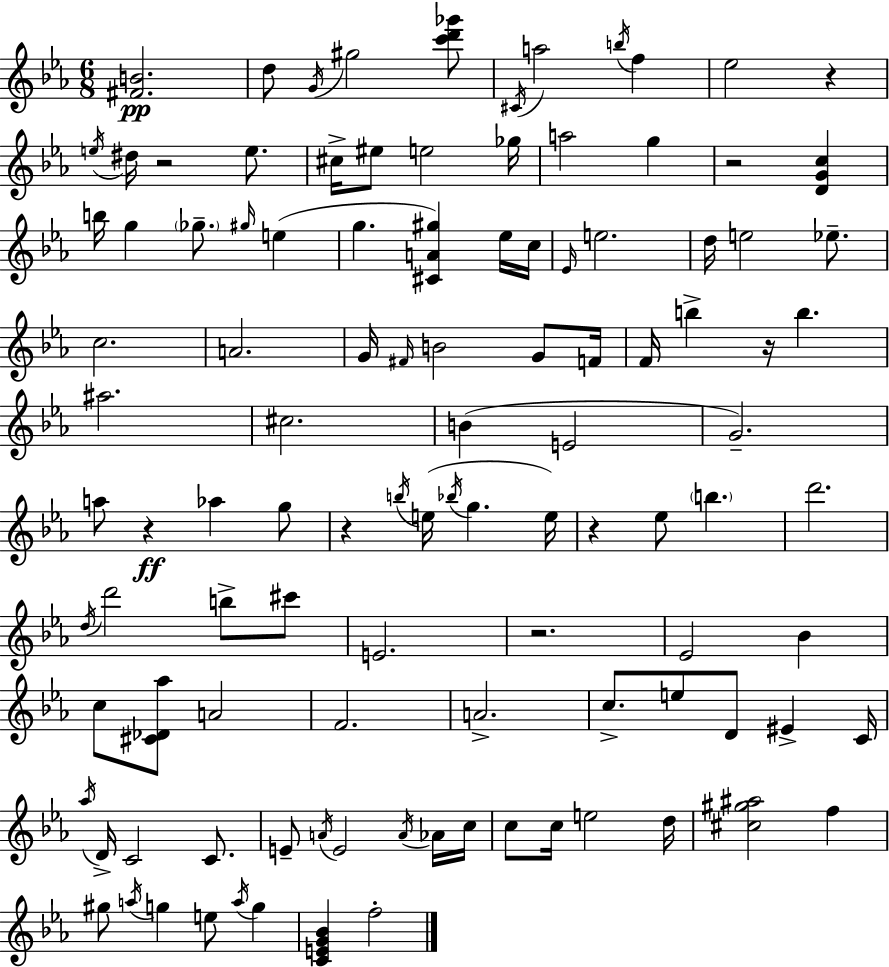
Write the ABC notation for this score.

X:1
T:
M:6/8
L:1/8
K:Cm
!pp![^F=B]6 | d {/G/2} ^g4 [c'd'_g'] | {/^C/2} =a4 {/=b/2} f2 | e4 z2 |
{/=e/2} ^d/2 z4 =e3/2 | !accent!^c/2 ^e =e4 _g/2 | =a4 g2 | z4 [DGc]2 |
=b/2 g2 !tenuto!_g3/2 {^g/2} (=e2 | g3 [^C=A^g]2) e/2 =c/2 | {E/2} =e6 | d/2 =e4 !tenuto!_e3/2 |
c6 | =A6 | G/2 {^F/2} =B4 G =F/2 | F/2 !accent!=b2 z/2 =b3 |
^a6 | ^c6 | (=B2 =E4 | !tenuto!G6) |
=a !ff!z2 _a2 g | z2 {/=b/2} (=e/2 {/_b/2} g3 =e/2) | z2 e =b3 | d'6 |
{/d/2} d'4 !accent!=b ^c' | =E6 | z6 | E4 B2 |
c [^C_Da] =A4 | F6 | !accent!=A6 | !accent!c3/2 =e D !accent!^E2 C/2 |
{/a/2} !accent!D/2 C4 C3/2 | !tenuto!=E {/=A/2} =E4 {/=A/2} _A/2 c/2 | c c/2 =e4 d/2 | [^c^g^a]4 f2 |
^g {/=a/2} =g2 =e {/=a/2} =g2 | [C=EGB]2 .f4 |]